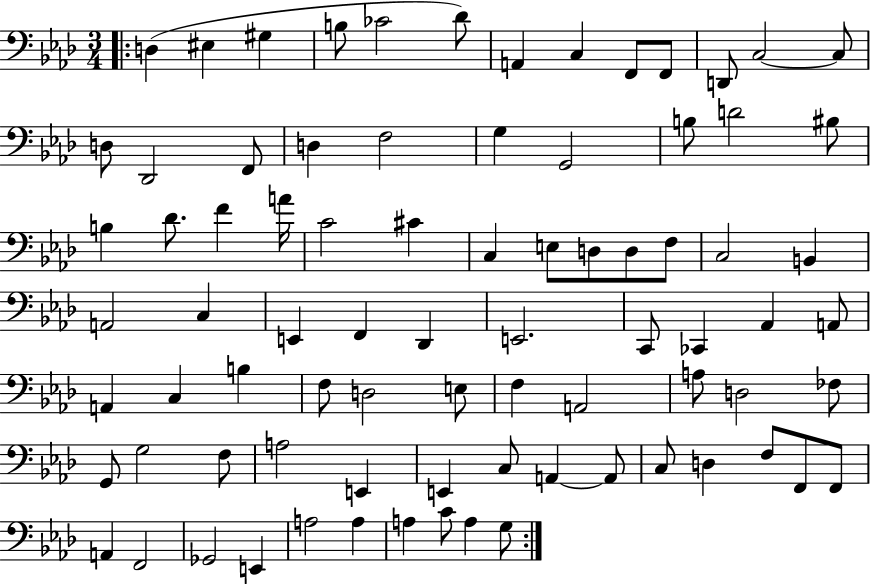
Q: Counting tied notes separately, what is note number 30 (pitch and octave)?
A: C3